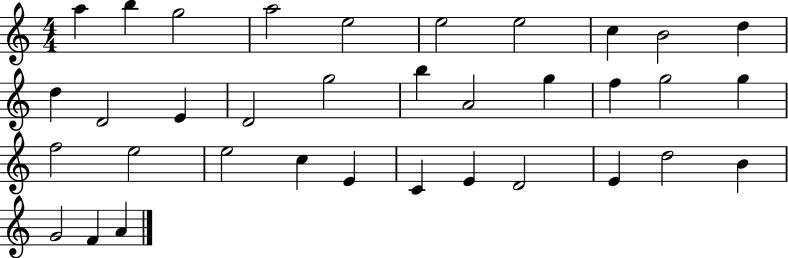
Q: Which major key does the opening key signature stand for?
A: C major